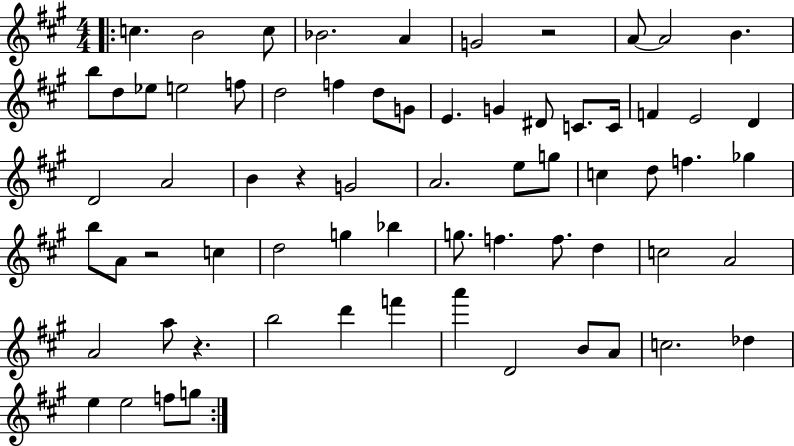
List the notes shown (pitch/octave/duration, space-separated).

C5/q. B4/h C5/e Bb4/h. A4/q G4/h R/h A4/e A4/h B4/q. B5/e D5/e Eb5/e E5/h F5/e D5/h F5/q D5/e G4/e E4/q. G4/q D#4/e C4/e. C4/s F4/q E4/h D4/q D4/h A4/h B4/q R/q G4/h A4/h. E5/e G5/e C5/q D5/e F5/q. Gb5/q B5/e A4/e R/h C5/q D5/h G5/q Bb5/q G5/e. F5/q. F5/e. D5/q C5/h A4/h A4/h A5/e R/q. B5/h D6/q F6/q A6/q D4/h B4/e A4/e C5/h. Db5/q E5/q E5/h F5/e G5/e